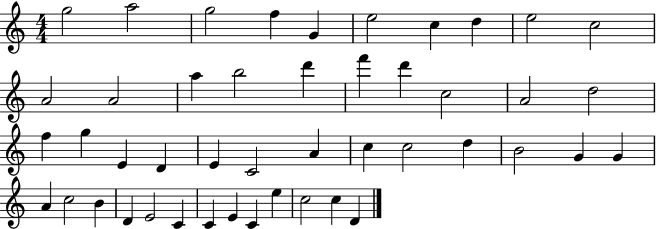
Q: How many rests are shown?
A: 0